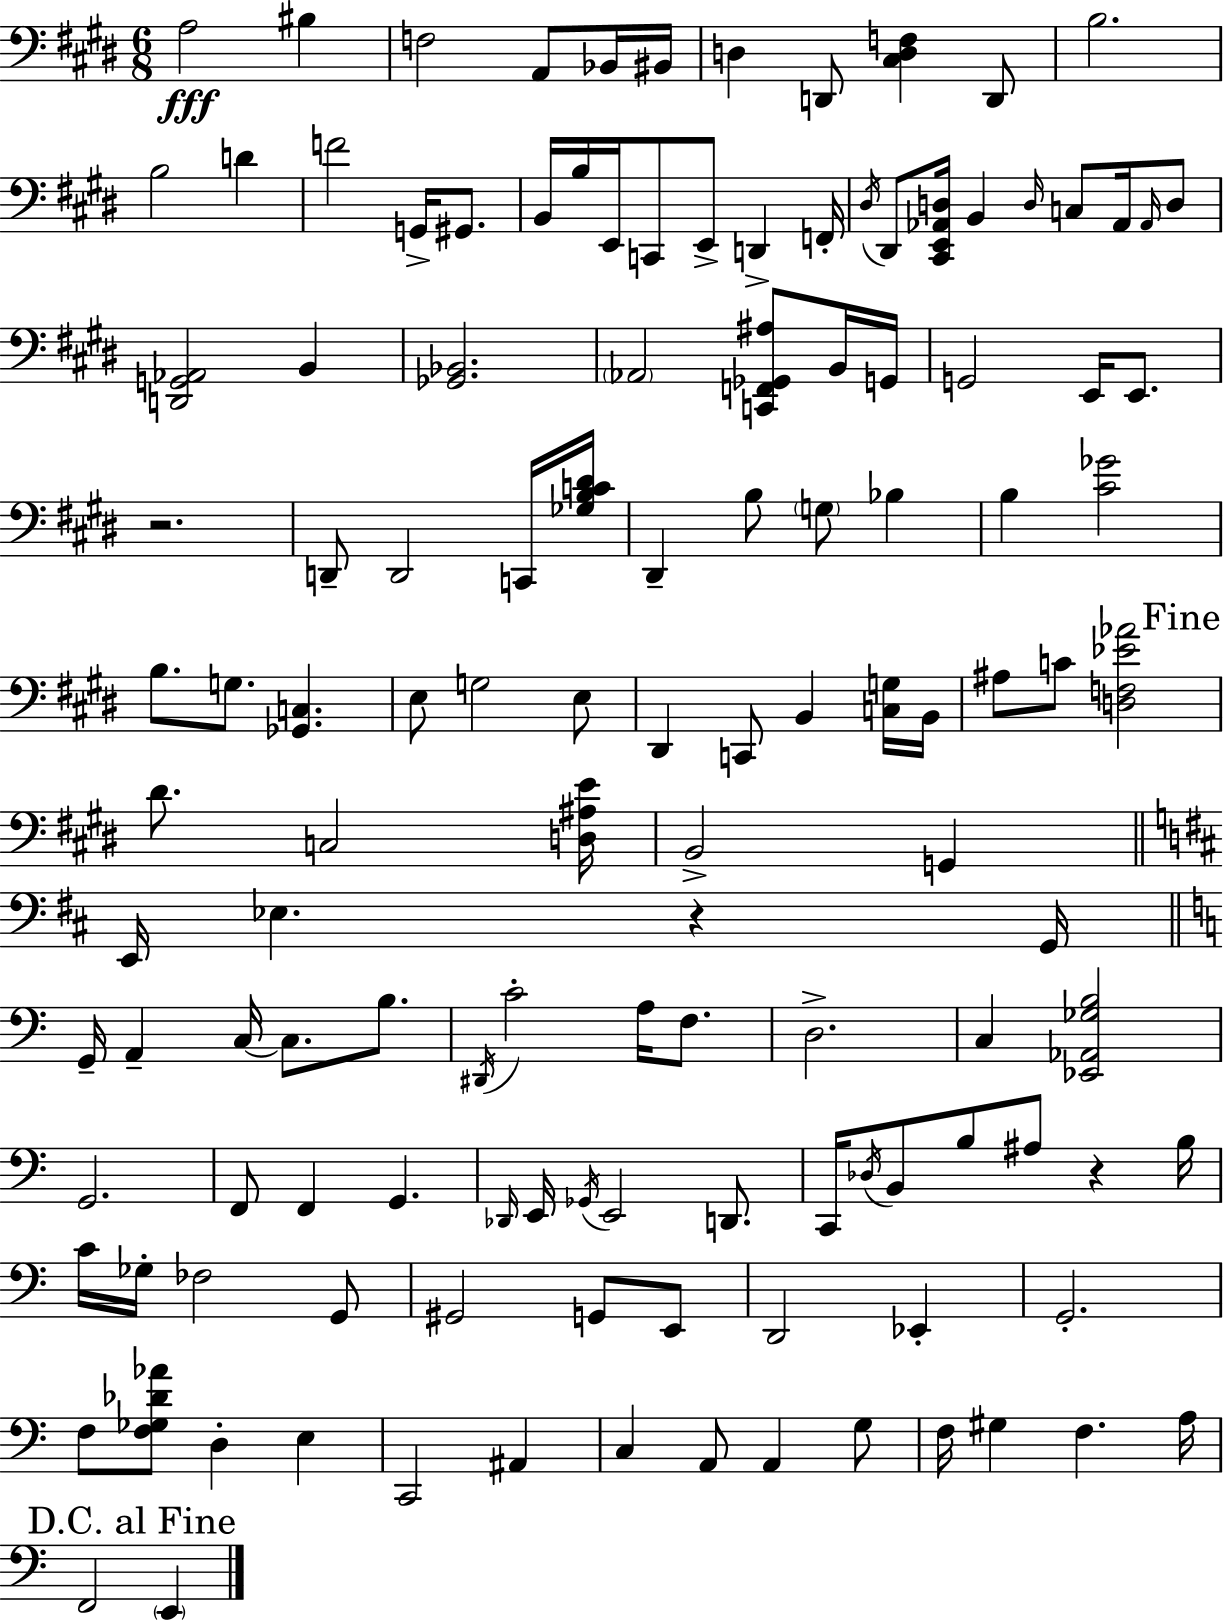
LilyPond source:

{
  \clef bass
  \numericTimeSignature
  \time 6/8
  \key e \major
  a2\fff bis4 | f2 a,8 bes,16 bis,16 | d4 d,8 <cis d f>4 d,8 | b2. | \break b2 d'4 | f'2 g,16-> gis,8. | b,16 b16 e,16 c,8 e,8-> d,4-> f,16-. | \acciaccatura { dis16 } dis,8 <cis, e, aes, d>16 b,4 \grace { d16 } c8 aes,16 \grace { aes,16 } d8 | \break <d, g, aes,>2 b,4 | <ges, bes,>2. | \parenthesize aes,2 <c, f, ges, ais>8 b,16 g,16 | g,2 e,16 e,8. | \break r2. | d,8-- d,2 c,16 <ges b c' dis'>16 | dis,4-- b8 \parenthesize g8 bes4 | b4 <cis' ges'>2 | \break b8. g8. <ges, c>4. | e8 g2 e8 | dis,4 c,8 b,4 <c g>16 b,16 | ais8 c'8 <d f ees' aes'>2 | \break \once \override Score.RehearsalMark.break-visibility = #begin-of-line-invisible \once \override Score.RehearsalMark.self-alignment-X = #RIGHT \mark "Fine" dis'8. c2 <d ais e'>16 | b,2-> g,4 | \bar "||" \break \key b \minor e,16 ees4. r4 g,16 | \bar "||" \break \key c \major g,16-- a,4-- c16~ c8. b8. | \acciaccatura { dis,16 } c'2-. a16 f8. | d2.-> | c4 <ees, aes, ges b>2 | \break g,2. | f,8 f,4 g,4. | \grace { des,16 } e,16 \acciaccatura { ges,16 } e,2 d,8. | c,16 \acciaccatura { des16 } b,8 b8 ais8 r4 b16 | \break c'16 ges16-. fes2 g,8 | gis,2 g,8 e,8 | d,2 ees,4-. | g,2.-. | \break f8 <f ges des' aes'>8 d4-. e4 | c,2 ais,4 | c4 a,8 a,4 g8 | f16 gis4 f4. a16 | \break f,2 \parenthesize e,4 | \once \override Score.RehearsalMark.break-visibility = #begin-of-line-invisible \once \override Score.RehearsalMark.self-alignment-X = #RIGHT \mark "D.C. al Fine" \bar "|."
}